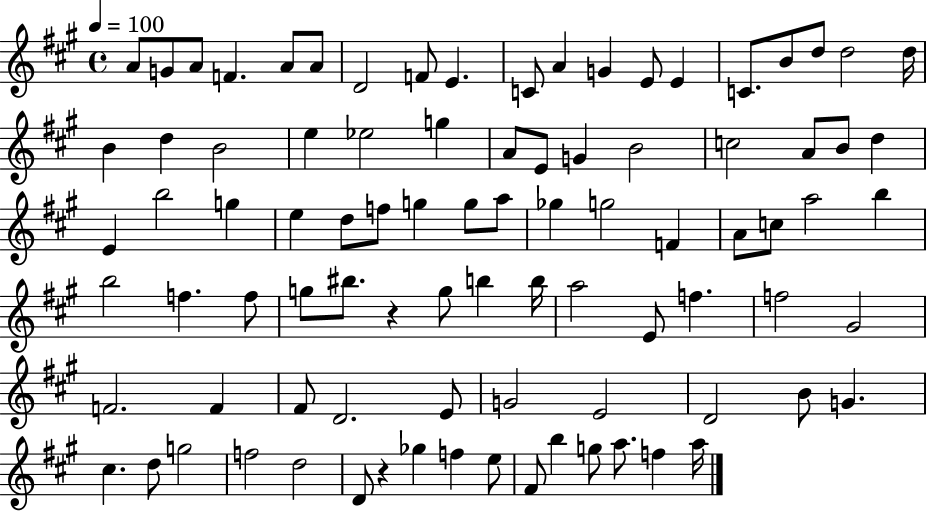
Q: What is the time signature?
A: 4/4